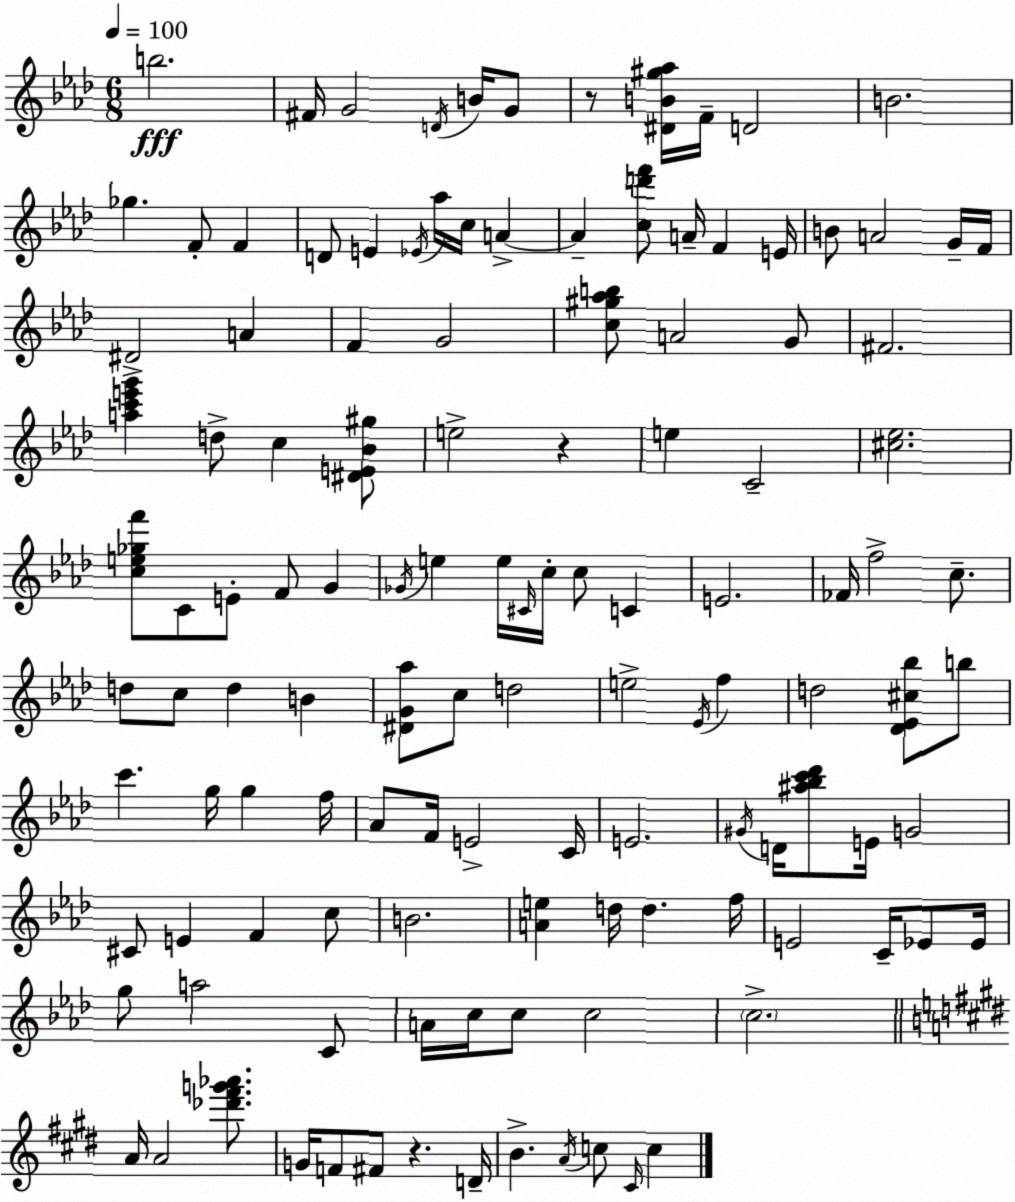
X:1
T:
M:6/8
L:1/8
Q:1/4=100
K:Fm
!fff!=b6 | ^F/2 G4 {/=D/2} =B/2 G | z [^D=B^ga]/2 !tenuto!F/2 =D4 | =B6 |
_g3 .F F2 | =D =E2 {/_E/2} a/2 c/2 !accent!=A2- | !tenuto!=A2 [c=d'f'] !tenuto!=A/2 F2 =E/2 | =B =A4 !tenuto!G/2 F/2 |
!accent!^D4 =A2 | F2 G4 | [c^ga=b] =A4 =G | ^F6 |
[=ac'=e'g']2 !accent!=d c2 [^D=EB^g] | !accent!=e4 z2 | =e2 !tenuto!C4 | [^ce]6 |
[c=e_gf'] C .=E F =G2 | {/_G/2} =e2 =e/2 {^C/2} .=c/2 =c =C2 | =E6 | _F/2 !accent!=f4 !tenuto!c3/2 |
=d c =d2 =B2 | [^DGa] c =d4 | !accent!=e4 {/_E/2} f2 | =d4 [_DE^cb] =b |
c'3 g/2 g2 f/2 | A F/2 !accent!=E4 C/2 | =E6 | {/^G/2} =D/2 [^abc'_d'] =E/2 =G4 |
^C =E2 F2 =c | =B6 | [=A=e]2 =d/2 =d3 f/2 | =E4 !tenuto!C/2 _E _E/2 |
g =a4 C | =A/2 c/2 c c4 | !accent!c6 ||
K:E
A/2 A4 [_d'f'=g'_a']3/2 | =G/2 =F ^F z3 !tenuto!=D/2 | !accent!B3 {/A/2} =c {^C/2} =c2 |]